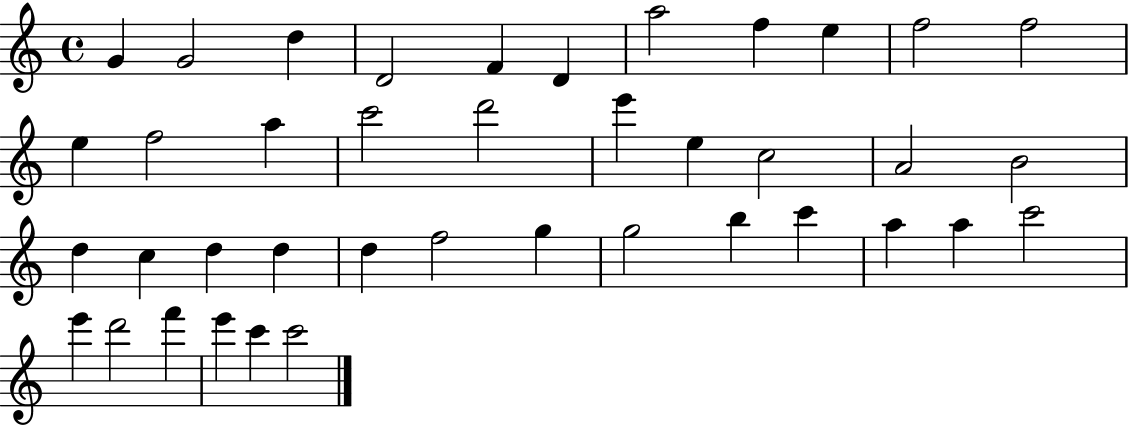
X:1
T:
M:C
L:1/8
K:C
G2 G4 d2 | D4 F2 D2 | a4 f2 e2 | f4 f4 |
e2 f4 a2 | c'4 d'4 | e'2 e2 c4 | A4 B4 |
d2 c2 d2 d2 | d2 f4 g2 | g4 b2 c'2 | a2 a2 c'4 |
e'2 d'4 f'2 | e'2 c'2 c'4 |]